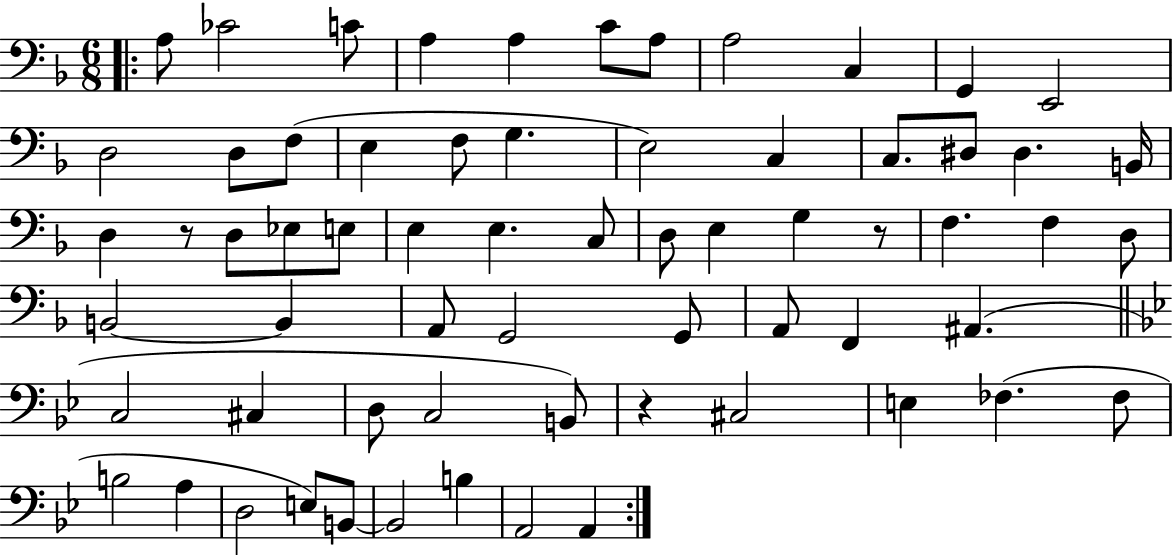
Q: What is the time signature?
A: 6/8